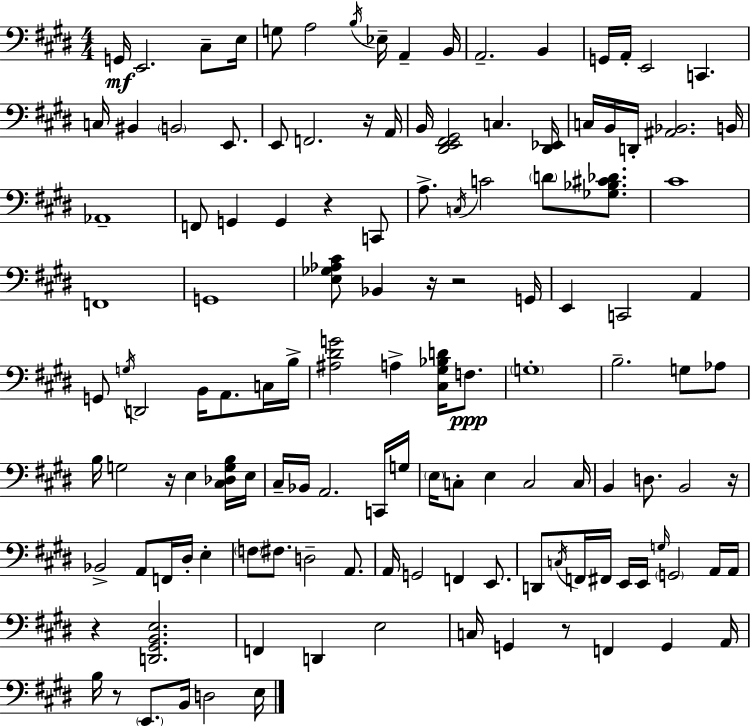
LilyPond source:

{
  \clef bass
  \numericTimeSignature
  \time 4/4
  \key e \major
  g,16\mf e,2. cis8-- e16 | g8 a2 \acciaccatura { b16 } ees16-- a,4-- b,16 | a,2.-- b,4 | g,16 a,16-. e,2 c,4. | \break c16 bis,4 \parenthesize b,2 e,8. | e,8 f,2. r16 a,16 | b,16 <dis, e, fis, gis,>2 c4. <dis, ees,>16 | c16 b,16 d,16-. <ais, bes,>2. b,16 | \break aes,1-- | f,8 g,4 g,4 r4 c,8 | a8.-> \acciaccatura { c16 } c'2 \parenthesize d'8 <ges bes cis' des'>8. | cis'1 | \break f,1 | g,1 | <e ges aes cis'>8 bes,4 r16 r2 g,16 | e,4 c,2 a,4 | \break g,8 \acciaccatura { g16 } d,2 b,16 a,8. c16 b16-> | <ais dis' g'>2 a4-> <cis gis bes d'>16 f8.\ppp | \parenthesize g1-. | b2.-- g8 aes8 | \break b16 g2 r16 e4 <cis des g b>16 e16 | cis16-- bes,16 a,2. c,16 g16 | \parenthesize e16 c8-. e4 c2 c16 | b,4 d8. b,2 r16 | \break bes,2-> a,8 f,16 dis16-. e4-. | \parenthesize f8 fis8. d2-- a,8. | a,16 g,2 f,4 e,8. | d,8 \acciaccatura { c16 } f,16 fis,16 e,16 e,16 \grace { g16 } \parenthesize g,2 a,16 a,16 | \break r4 <d, gis, b, e>2. | f,4 d,4 e2 | c16 g,4 r8 f,4 g,4 a,16 | b16 r8 \parenthesize e,8. b,16 d2 e16 | \break \bar "|."
}